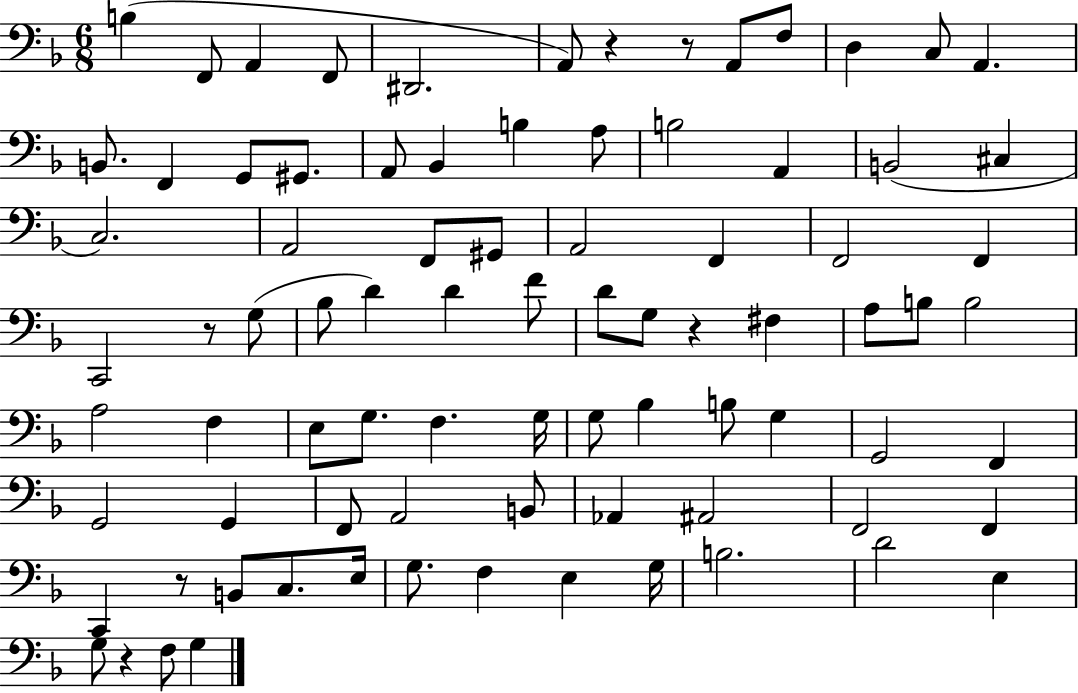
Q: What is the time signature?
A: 6/8